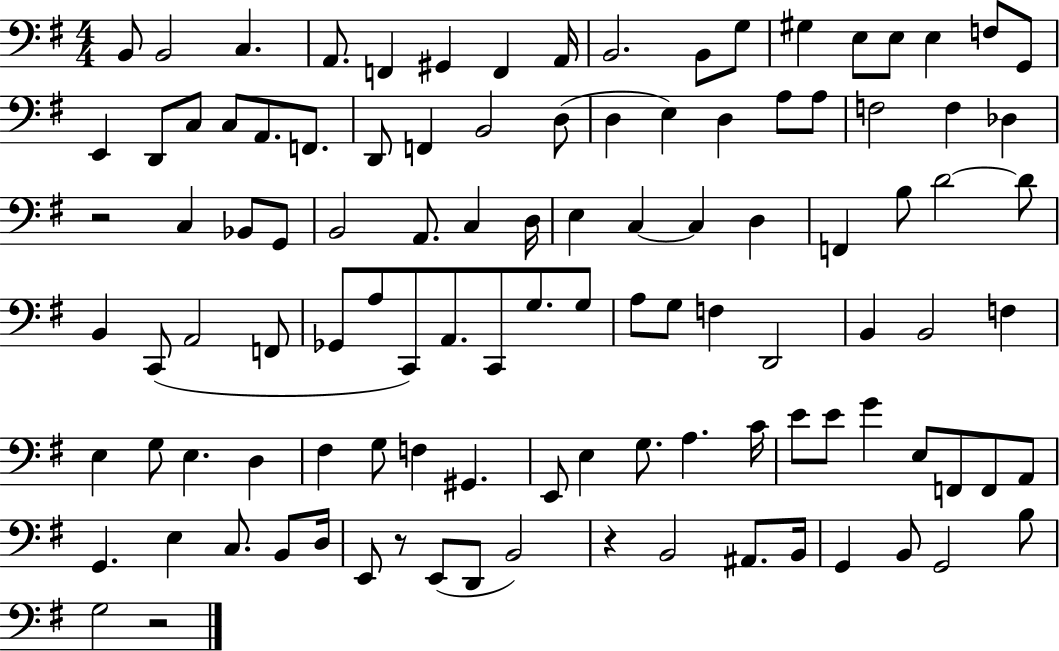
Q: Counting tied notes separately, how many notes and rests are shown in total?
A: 109